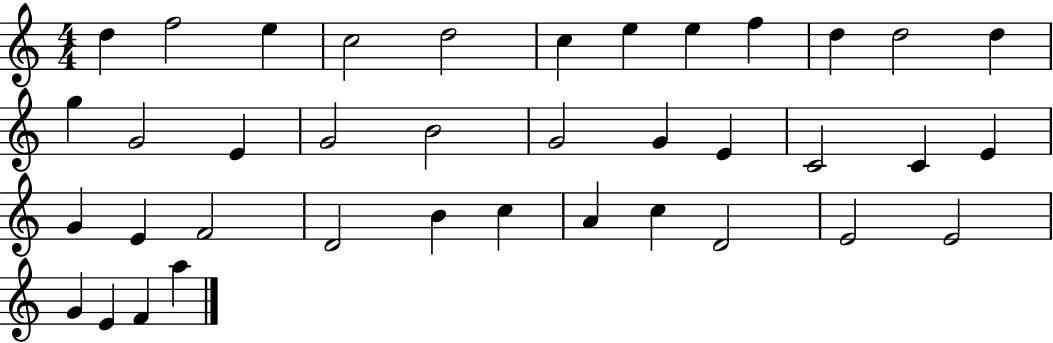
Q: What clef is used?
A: treble